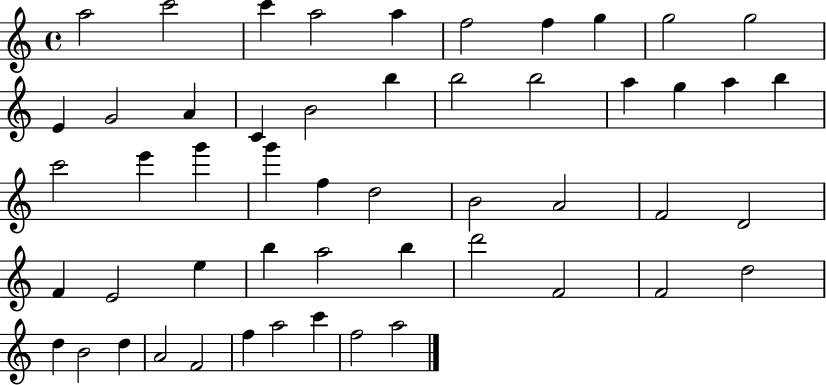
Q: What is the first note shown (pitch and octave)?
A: A5